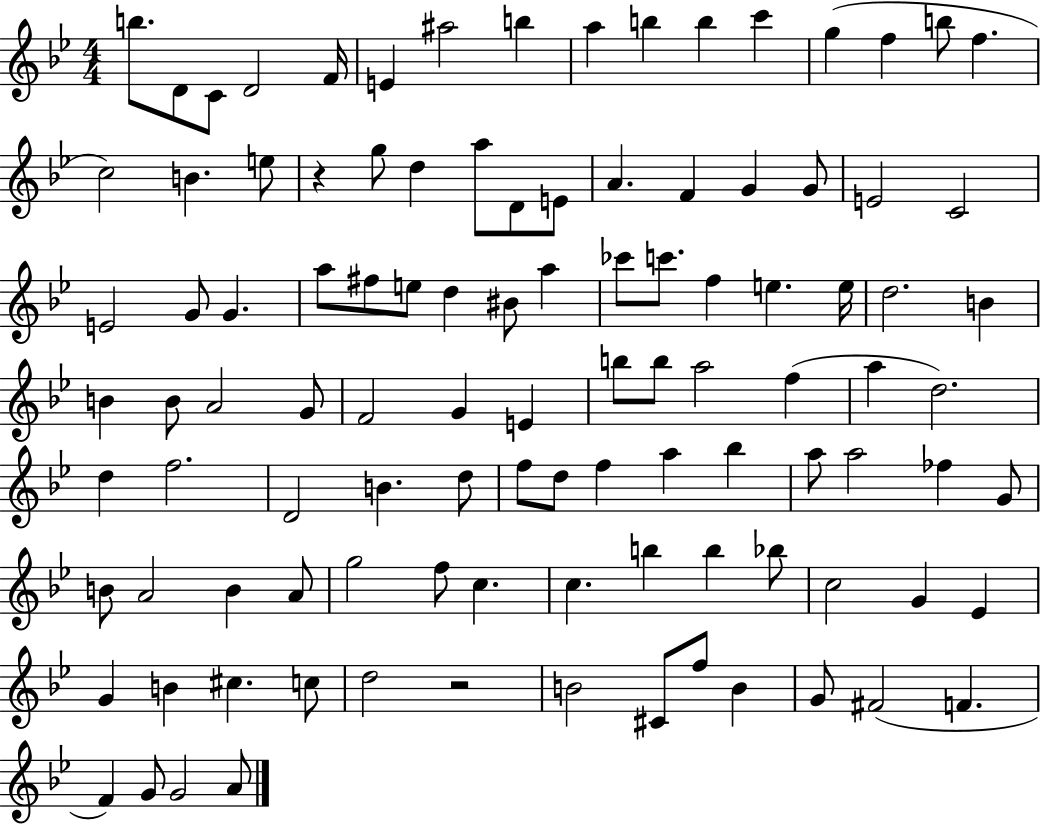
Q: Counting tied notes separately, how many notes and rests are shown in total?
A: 105